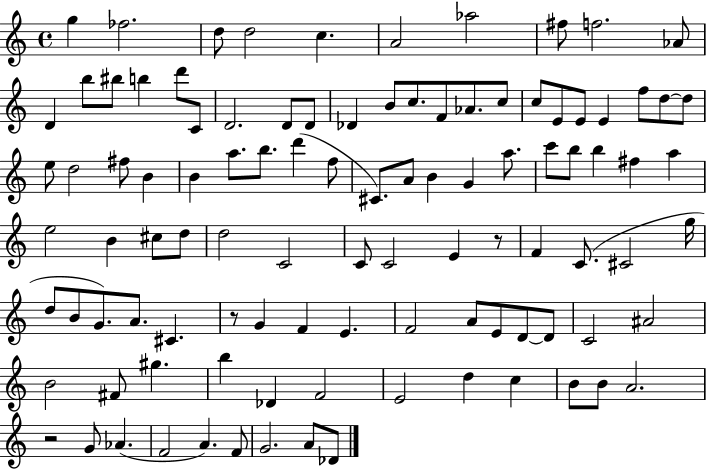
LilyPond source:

{
  \clef treble
  \time 4/4
  \defaultTimeSignature
  \key c \major
  g''4 fes''2. | d''8 d''2 c''4. | a'2 aes''2 | fis''8 f''2. aes'8 | \break d'4 b''8 bis''8 b''4 d'''8 c'8 | d'2. d'8 d'8 | des'4 b'8 c''8. f'8 aes'8. c''8 | c''8 e'8 e'8 e'4 f''8 d''8~ d''8 | \break e''8 d''2 fis''8 b'4 | b'4 a''8. b''8. d'''4( f''8 | cis'8.) a'8 b'4 g'4 a''8. | c'''8 b''8 b''4 fis''4 a''4 | \break e''2 b'4 cis''8 d''8 | d''2 c'2 | c'8 c'2 e'4 r8 | f'4 c'8.( cis'2 g''16 | \break d''8 b'8 g'8.) a'8. cis'4. | r8 g'4 f'4 e'4. | f'2 a'8 e'8 d'8~ d'8 | c'2 ais'2 | \break b'2 fis'8 gis''4. | b''4 des'4 f'2 | e'2 d''4 c''4 | b'8 b'8 a'2. | \break r2 g'8 aes'4.( | f'2 a'4.) f'8 | g'2. a'8 des'8 | \bar "|."
}